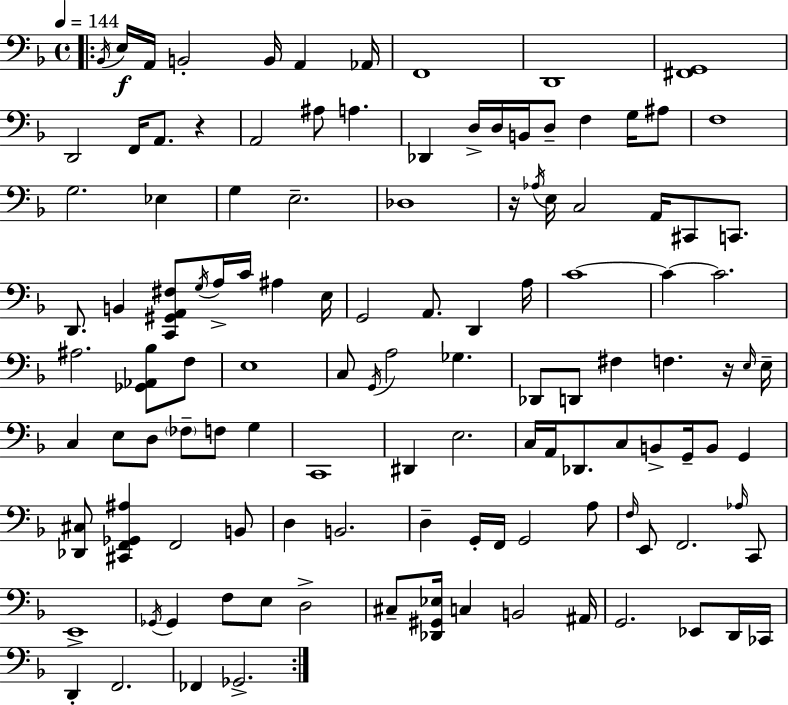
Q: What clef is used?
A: bass